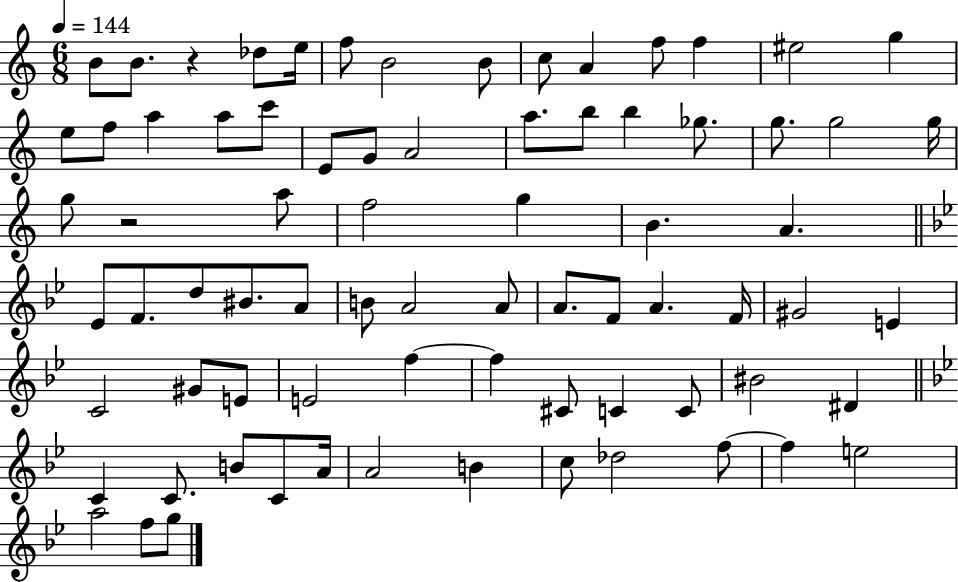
{
  \clef treble
  \numericTimeSignature
  \time 6/8
  \key c \major
  \tempo 4 = 144
  b'8 b'8. r4 des''8 e''16 | f''8 b'2 b'8 | c''8 a'4 f''8 f''4 | eis''2 g''4 | \break e''8 f''8 a''4 a''8 c'''8 | e'8 g'8 a'2 | a''8. b''8 b''4 ges''8. | g''8. g''2 g''16 | \break g''8 r2 a''8 | f''2 g''4 | b'4. a'4. | \bar "||" \break \key g \minor ees'8 f'8. d''8 bis'8. a'8 | b'8 a'2 a'8 | a'8. f'8 a'4. f'16 | gis'2 e'4 | \break c'2 gis'8 e'8 | e'2 f''4~ | f''4 cis'8 c'4 c'8 | bis'2 dis'4 | \break \bar "||" \break \key g \minor c'4 c'8. b'8 c'8 a'16 | a'2 b'4 | c''8 des''2 f''8~ | f''4 e''2 | \break a''2 f''8 g''8 | \bar "|."
}